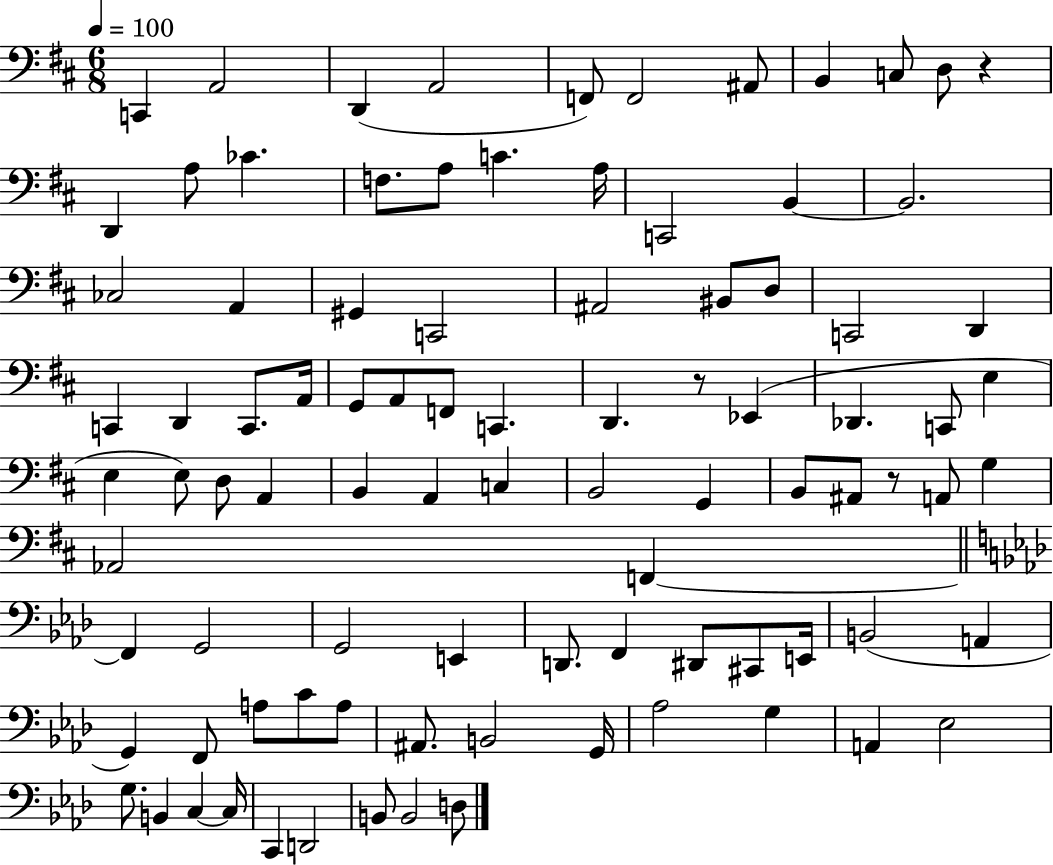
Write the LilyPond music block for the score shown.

{
  \clef bass
  \numericTimeSignature
  \time 6/8
  \key d \major
  \tempo 4 = 100
  c,4 a,2 | d,4( a,2 | f,8) f,2 ais,8 | b,4 c8 d8 r4 | \break d,4 a8 ces'4. | f8. a8 c'4. a16 | c,2 b,4~ | b,2. | \break ces2 a,4 | gis,4 c,2 | ais,2 bis,8 d8 | c,2 d,4 | \break c,4 d,4 c,8. a,16 | g,8 a,8 f,8 c,4. | d,4. r8 ees,4( | des,4. c,8 e4 | \break e4 e8) d8 a,4 | b,4 a,4 c4 | b,2 g,4 | b,8 ais,8 r8 a,8 g4 | \break aes,2 f,4~ | \bar "||" \break \key aes \major f,4 g,2 | g,2 e,4 | d,8. f,4 dis,8 cis,8 e,16 | b,2( a,4 | \break g,4) f,8 a8 c'8 a8 | ais,8. b,2 g,16 | aes2 g4 | a,4 ees2 | \break g8. b,4 c4~ c16 | c,4 d,2 | b,8 b,2 d8 | \bar "|."
}